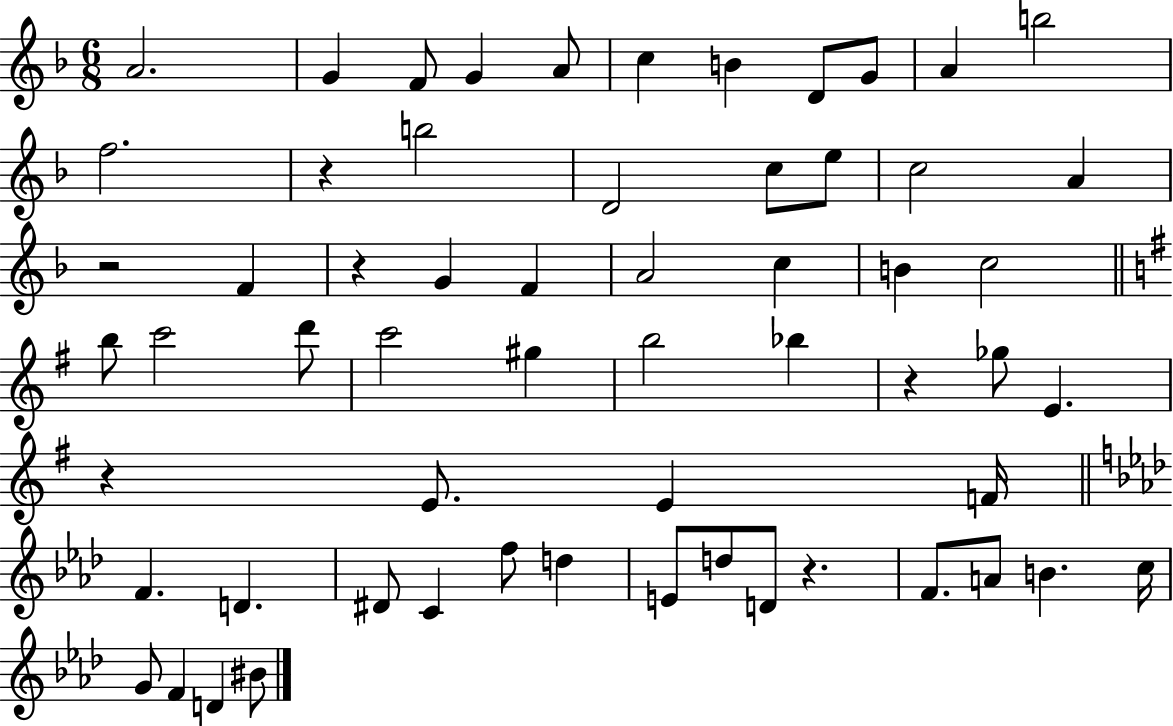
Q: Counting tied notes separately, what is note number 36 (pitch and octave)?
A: E4